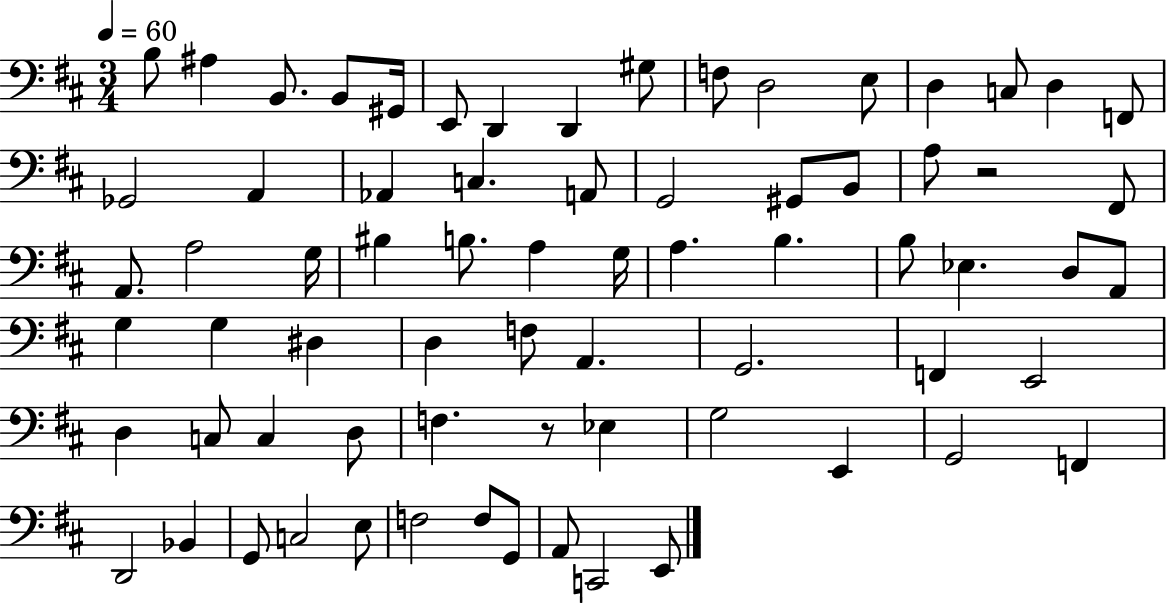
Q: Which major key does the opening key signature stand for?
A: D major